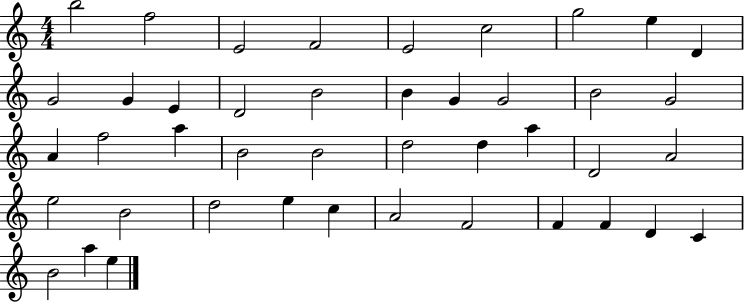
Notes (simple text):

B5/h F5/h E4/h F4/h E4/h C5/h G5/h E5/q D4/q G4/h G4/q E4/q D4/h B4/h B4/q G4/q G4/h B4/h G4/h A4/q F5/h A5/q B4/h B4/h D5/h D5/q A5/q D4/h A4/h E5/h B4/h D5/h E5/q C5/q A4/h F4/h F4/q F4/q D4/q C4/q B4/h A5/q E5/q